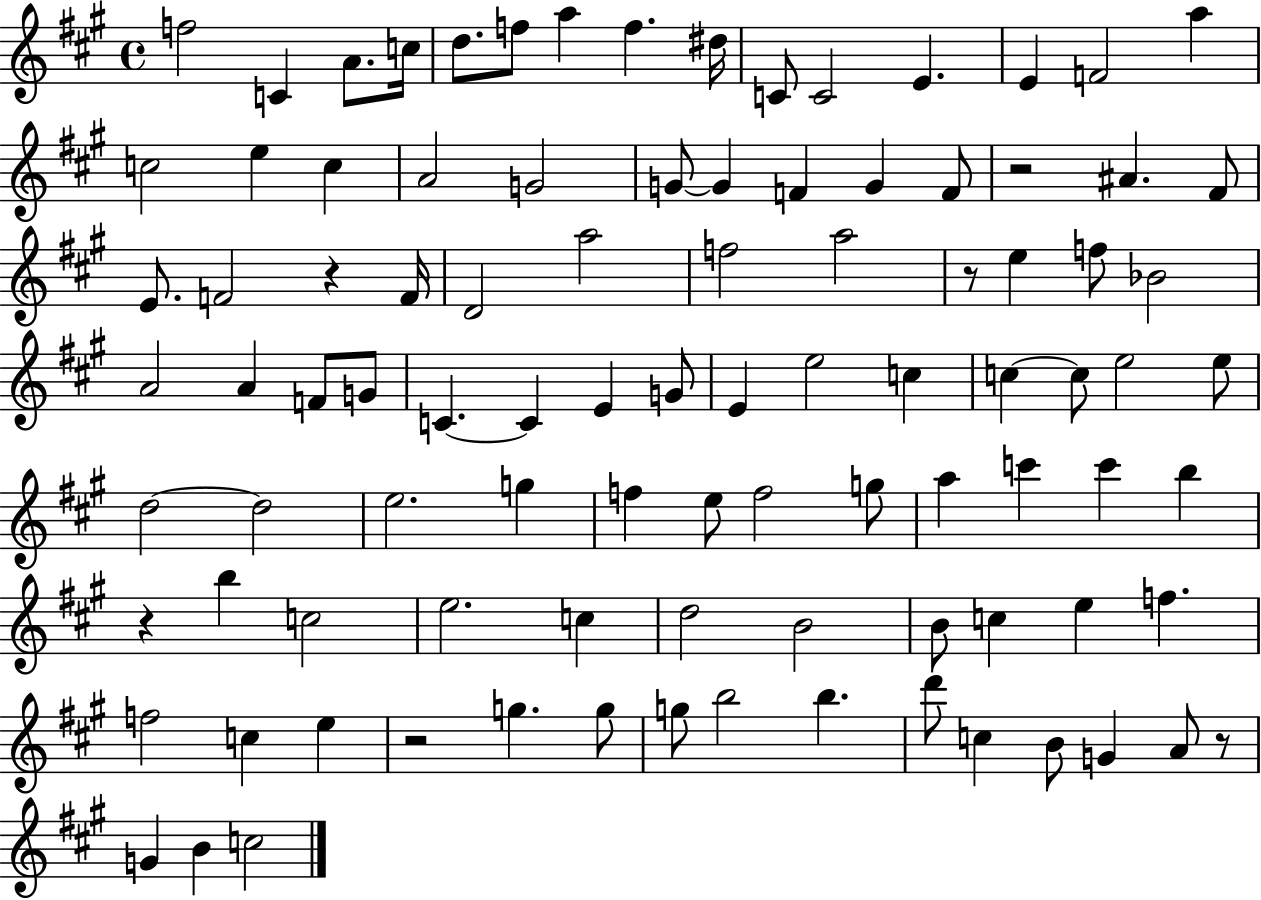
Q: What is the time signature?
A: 4/4